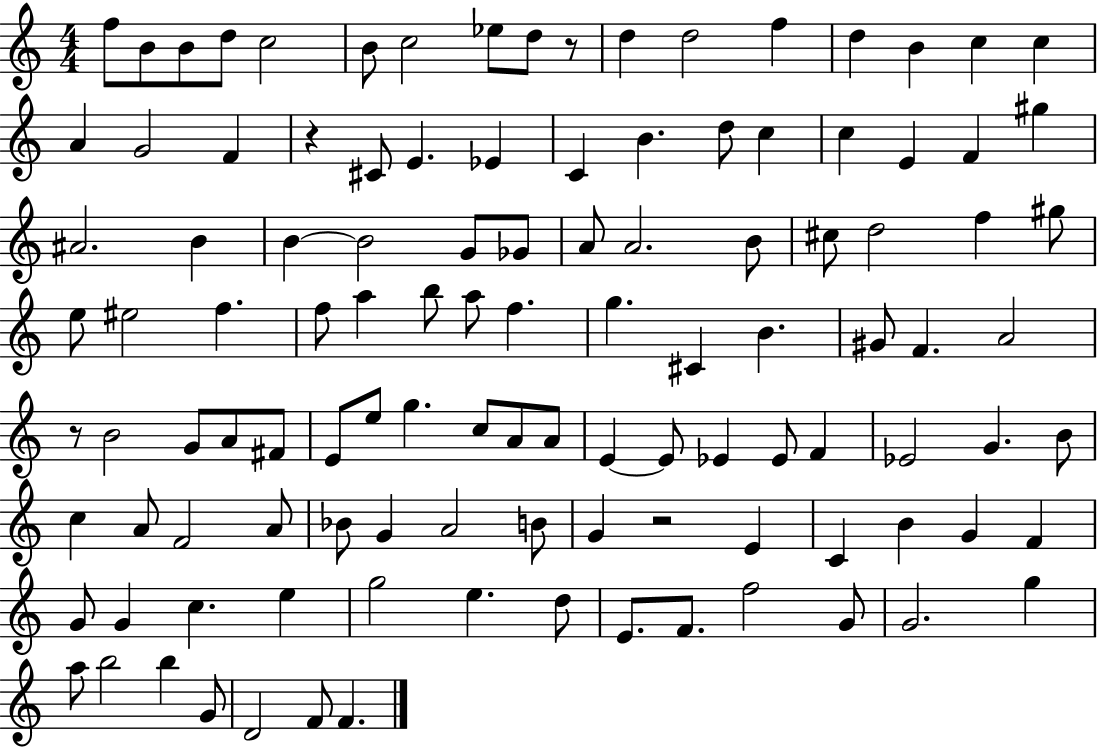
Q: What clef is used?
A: treble